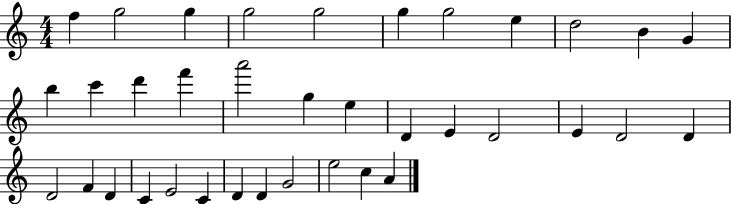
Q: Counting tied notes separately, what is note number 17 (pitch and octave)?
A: G5